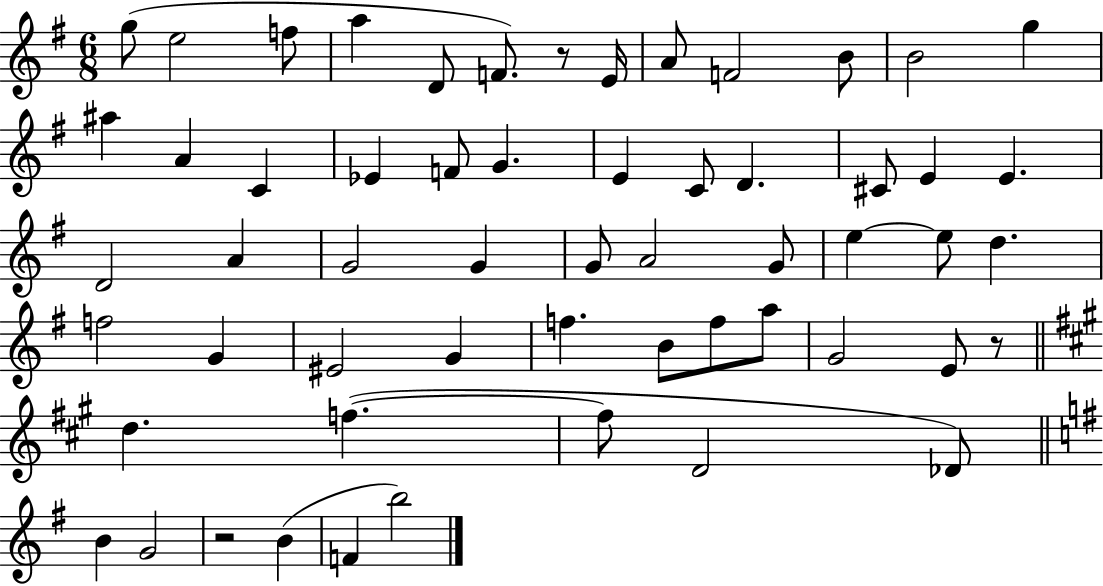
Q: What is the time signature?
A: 6/8